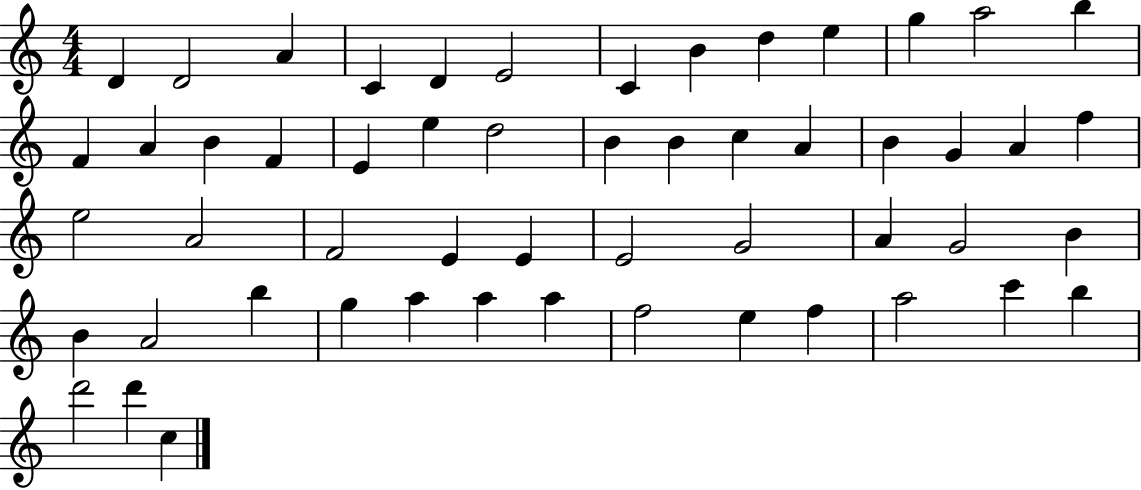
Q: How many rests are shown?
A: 0